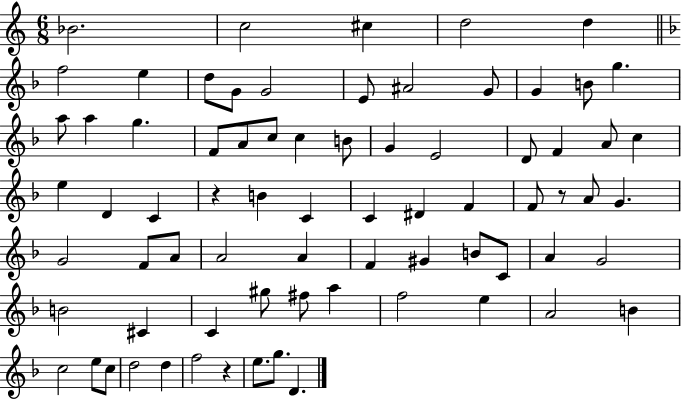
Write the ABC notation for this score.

X:1
T:
M:6/8
L:1/8
K:C
_B6 | c4 ^c2 | d4 d2 ||
K:Dm
f4 e2 | d G G4 | E ^A4 G | G2 =B g3 |
a a2 g3 | F A c c2 =B | G2 E4 | D F2 A c2 |
e2 D2 C2 | z2 =B2 C2 | C2 ^D2 F2 | F z A G3 |
G4 F A | A4 A2 | F2 ^G2 =B C | A2 G4 |
=B4 ^C2 | C2 ^g ^f a2 | f4 e2 | A4 =B2 |
c4 e c | d4 d2 | f4 z2 | e3/2 g3/2 D3 |]